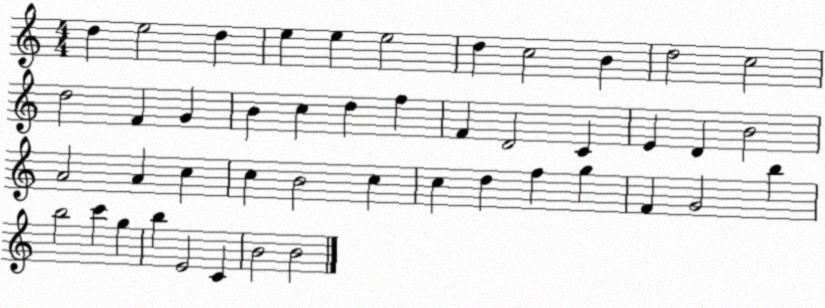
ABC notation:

X:1
T:
M:4/4
L:1/8
K:C
d2 e4 d2 | e2 e2 e4 | d2 c4 B2 | d4 c4 |
d4 F2 G2 | B2 c2 d2 f2 | F2 D4 C2 | E2 D2 B4 |
A4 A2 c2 | c2 B4 c2 | c2 d2 f2 g2 | F2 G4 b2 |
b4 c'2 g2 | b2 E4 C2 | B4 B4 |]